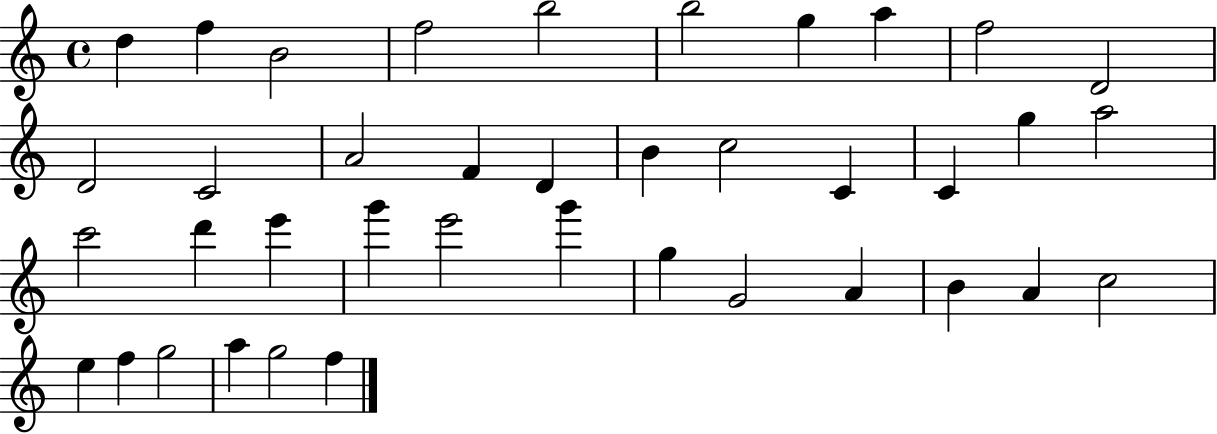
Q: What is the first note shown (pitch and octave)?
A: D5